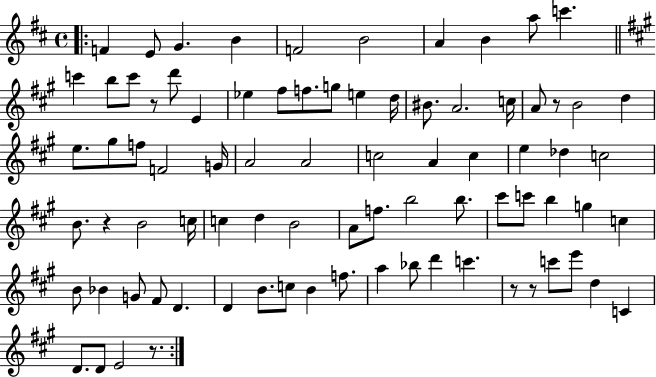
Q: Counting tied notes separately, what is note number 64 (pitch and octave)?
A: B4